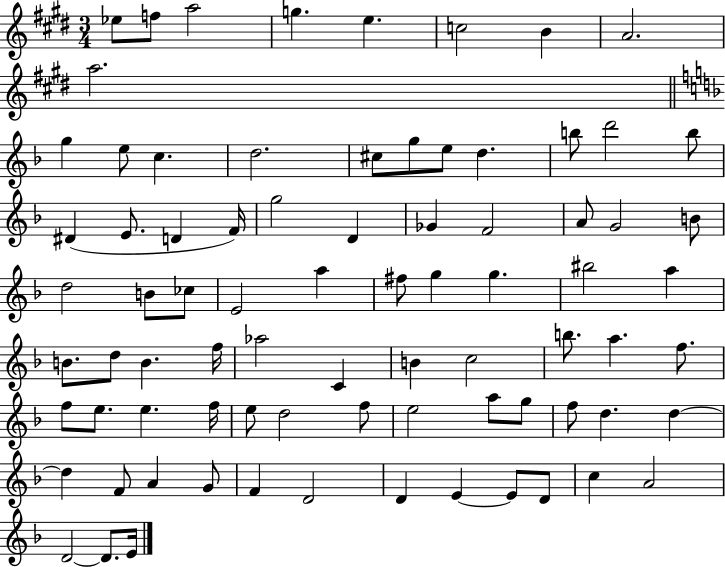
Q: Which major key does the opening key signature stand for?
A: E major